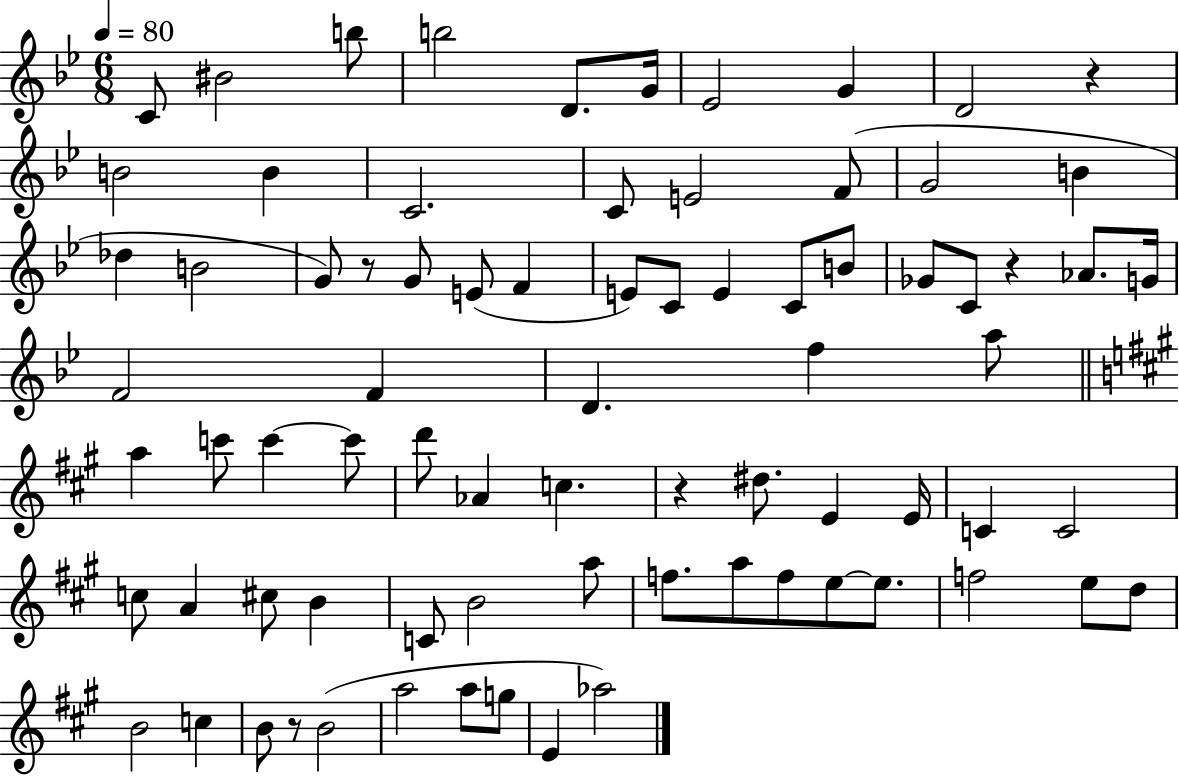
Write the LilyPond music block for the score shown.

{
  \clef treble
  \numericTimeSignature
  \time 6/8
  \key bes \major
  \tempo 4 = 80
  c'8 bis'2 b''8 | b''2 d'8. g'16 | ees'2 g'4 | d'2 r4 | \break b'2 b'4 | c'2. | c'8 e'2 f'8( | g'2 b'4 | \break des''4 b'2 | g'8) r8 g'8 e'8( f'4 | e'8) c'8 e'4 c'8 b'8 | ges'8 c'8 r4 aes'8. g'16 | \break f'2 f'4 | d'4. f''4 a''8 | \bar "||" \break \key a \major a''4 c'''8 c'''4~ c'''8 | d'''8 aes'4 c''4. | r4 dis''8. e'4 e'16 | c'4 c'2 | \break c''8 a'4 cis''8 b'4 | c'8 b'2 a''8 | f''8. a''8 f''8 e''8~ e''8. | f''2 e''8 d''8 | \break b'2 c''4 | b'8 r8 b'2( | a''2 a''8 g''8 | e'4 aes''2) | \break \bar "|."
}